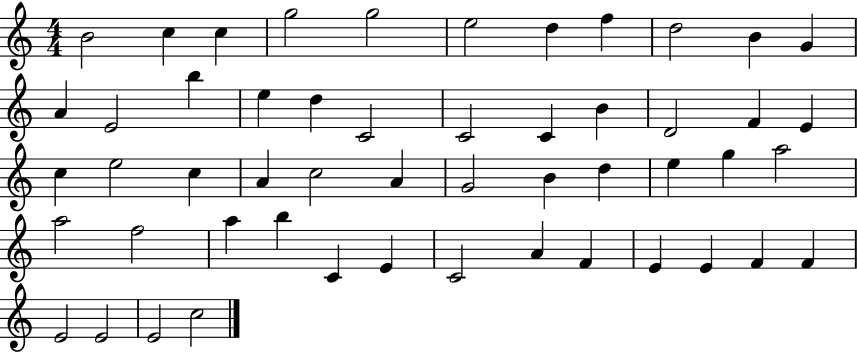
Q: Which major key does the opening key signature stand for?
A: C major